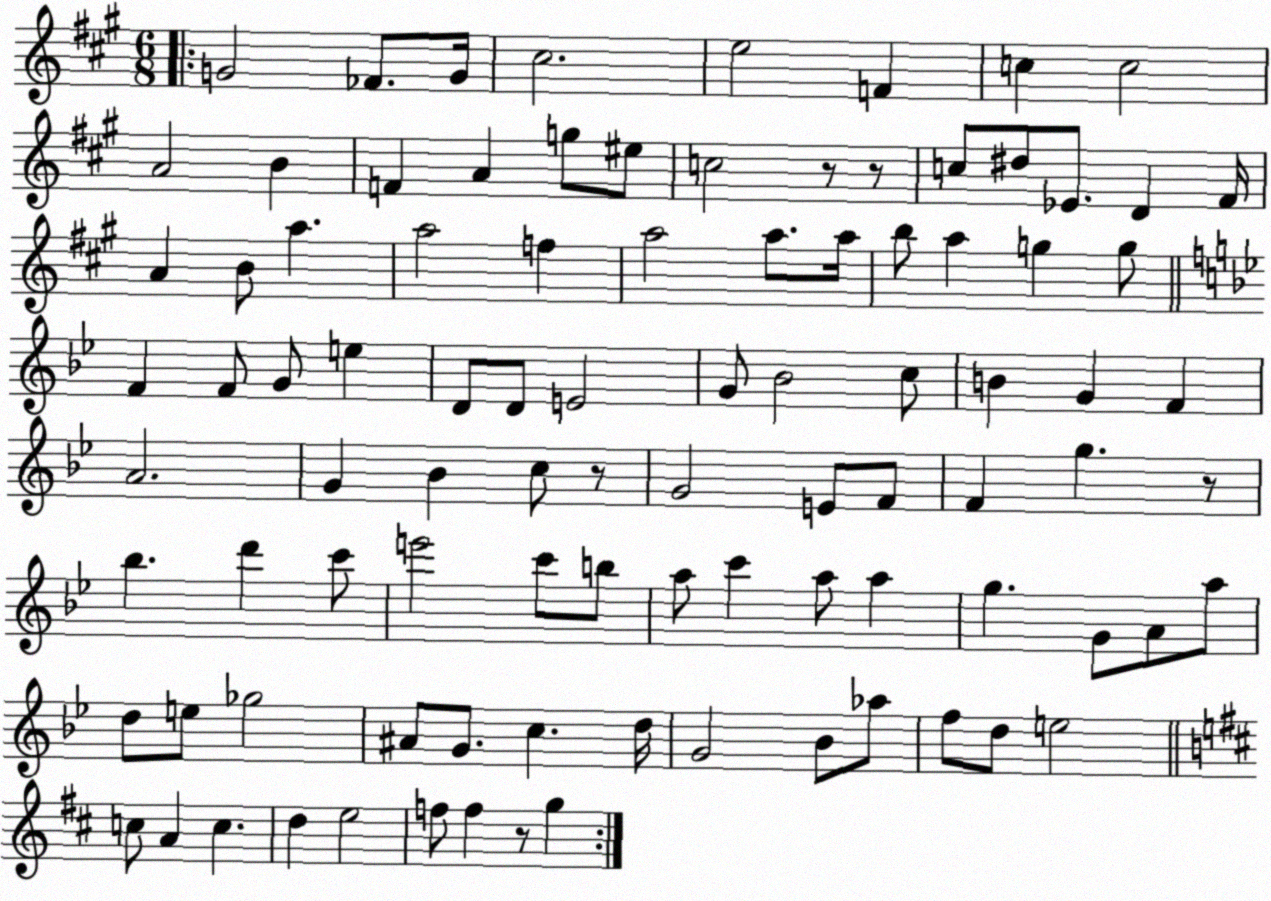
X:1
T:
M:6/8
L:1/8
K:A
|: =G4 _F3/2 =G/2 | c6 | e4 =F2 | =c2 =c4 |
A4 B2 | =F2 A2 =g ^e | =c4 z z | =c ^d _E3/2 =D2 F/2 |
A2 B a3 | a4 =f2 | a4 a3/2 a/2 | b a2 =g2 =g ||
K:Bb
F2 F G =e2 | D D =E4 | G B4 c | =B2 G2 F2 |
A6 | G2 B2 c z | G4 =E F | F2 g3 z |
b3 d'2 c' | =e'4 c' =b | a c'2 a a2 | g3 G A a |
d =e _g4 | ^A G3/2 c3 d/2 | G4 B _a | f d =e4 ||
K:D
=c A2 =c3 | d2 e4 | =f =f2 z g2 :|